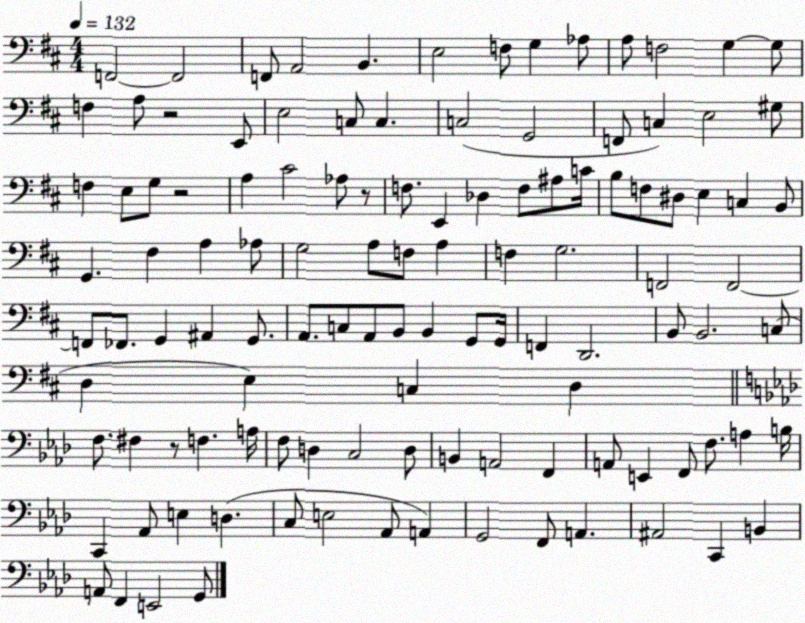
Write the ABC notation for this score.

X:1
T:
M:4/4
L:1/8
Q:1/4=132
K:D clef=bass
=F,,4- =F,,4 | =F,, A,,4 B,,3 | E,4 =F, G,2 _A, | A, =F,4 G,2- G, |
=F,2 A, z4 E,, | E,4 =C, =C,3 | (=C,4 G,,4 | =F,, =C,2) E,4 ^G, |
=F,2 E, G, z4 | A,2 C4 _A, z | =F,3/2 E,,2 _D,2 =F, ^A, =C/2 | B, =F, ^D, E,2 =C,2 B,, |
G,,3 F,2 A,2 _A, | G,4 A, =F, A,2 | =F,2 G,6 | =F,,4 =F,,4- |
=F,, _F,,3/2 G,,2 ^A,,2 G,,3/2 | A,,3/2 =C, A,, B,, B,,2 G,, G,,/2 | =F,,2 D,,6 | B,, B,,6 (=C, |
D,2 E,2) =C,2 D,2 ||
K:Ab clef=bass
F,3/2 ^F,2 z =F,3 =A,/2 | F, =D,2 C,4 =D, | =B,,2 =A,,4 F,,2 | =A,, =E,,2 F,, F,3/2 =A,2 =B,/2 |
C,,2 A,, =E,2 (=D,3 | C, =E,4 A,, =A,,2) | G,,4 F,, =A,,3 | ^A,,4 C,,2 =B,,2 |
=A,, F,,2 =E,,4 G,, |]